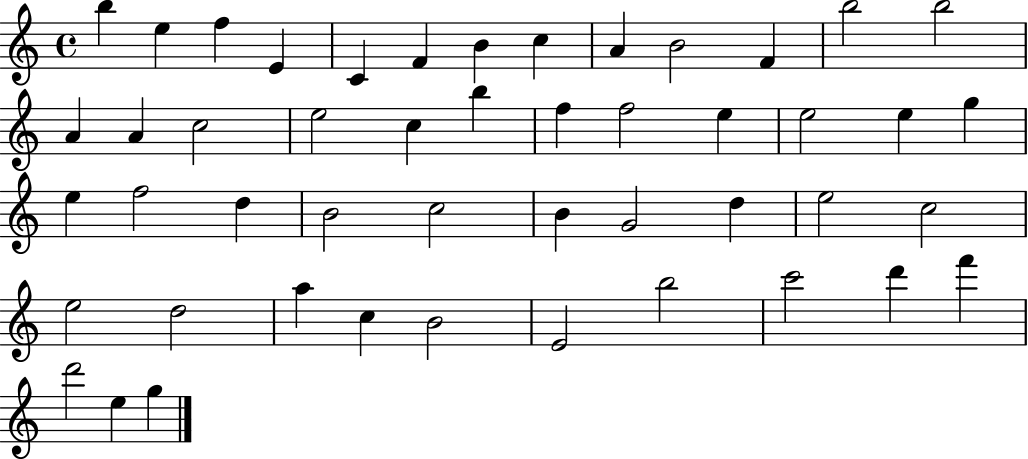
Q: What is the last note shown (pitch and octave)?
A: G5